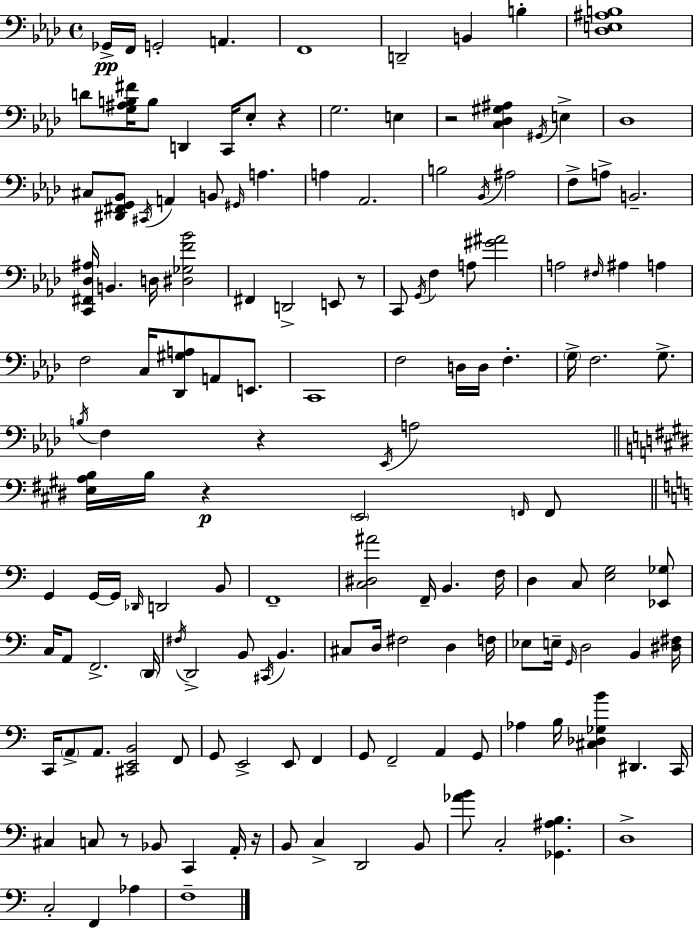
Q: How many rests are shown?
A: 7